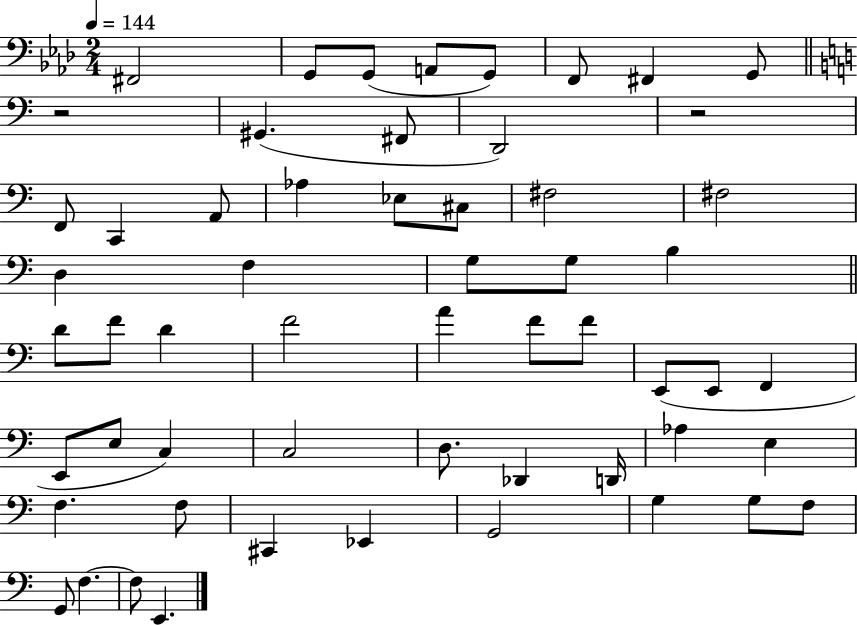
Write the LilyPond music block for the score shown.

{
  \clef bass
  \numericTimeSignature
  \time 2/4
  \key aes \major
  \tempo 4 = 144
  fis,2 | g,8 g,8( a,8 g,8) | f,8 fis,4 g,8 | \bar "||" \break \key c \major r2 | gis,4.( fis,8 | d,2) | r2 | \break f,8 c,4 a,8 | aes4 ees8 cis8 | fis2 | fis2 | \break d4 f4 | g8 g8 b4 | \bar "||" \break \key c \major d'8 f'8 d'4 | f'2 | a'4 f'8 f'8 | e,8( e,8 f,4 | \break e,8 e8 c4) | c2 | d8. des,4 d,16 | aes4 e4 | \break f4. f8 | cis,4 ees,4 | g,2 | g4 g8 f8 | \break g,8 f4.~ | f8 e,4. | \bar "|."
}